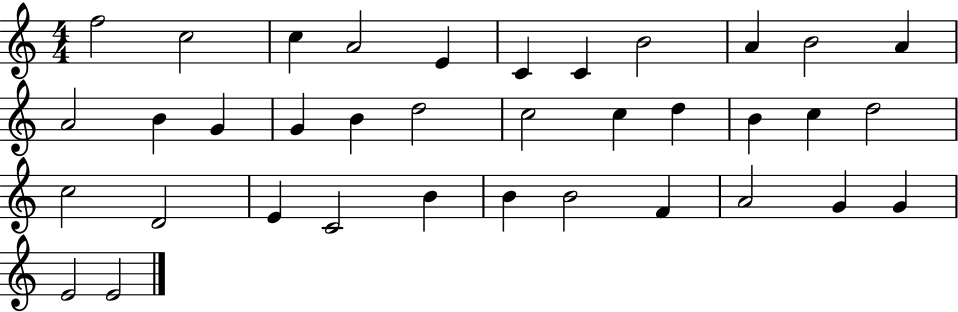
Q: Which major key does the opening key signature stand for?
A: C major